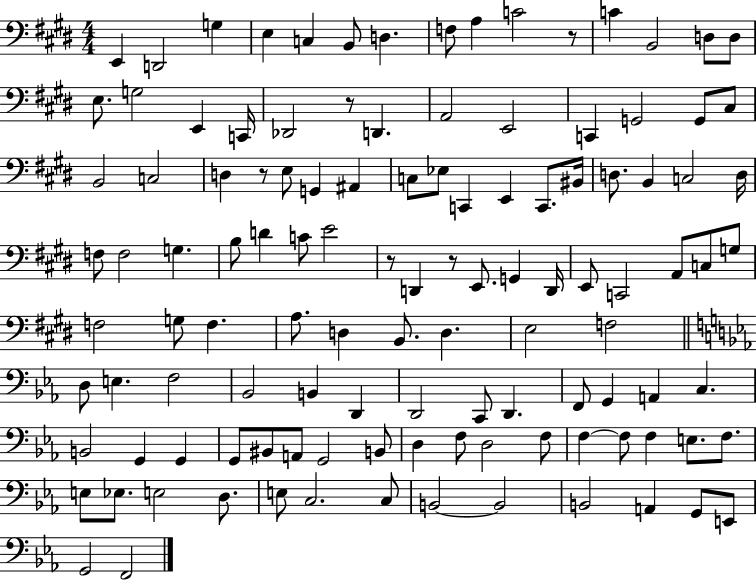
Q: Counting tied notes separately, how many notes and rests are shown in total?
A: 117